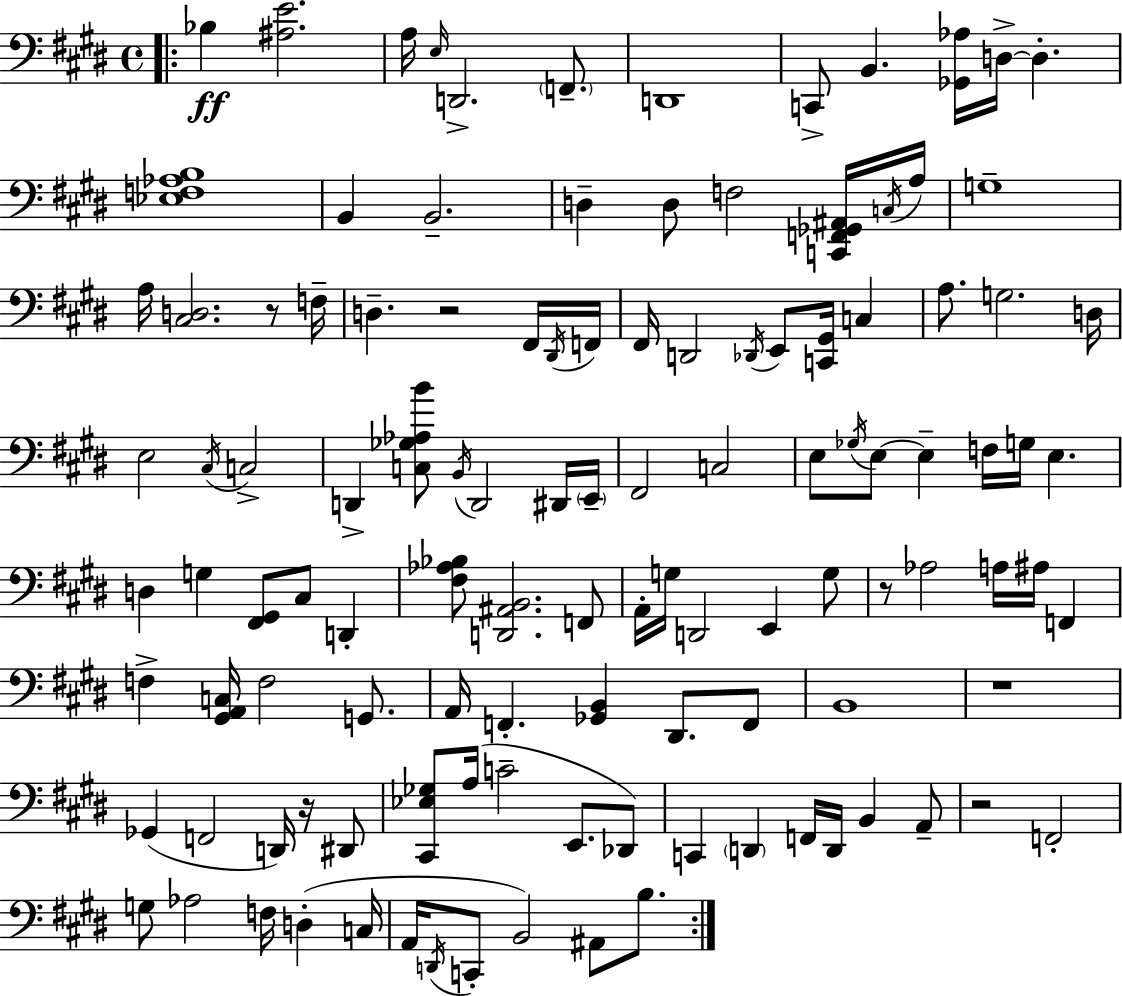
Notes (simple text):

Bb3/q [A#3,E4]/h. A3/s {E3/s} D2/h. F2/e. D2/w C2/e B2/q. [Gb2,Ab3]/s D3/s D3/q. [Eb3,F3,Ab3,B3]/w B2/q B2/h. D3/q D3/e F3/h [C2,F2,Gb2,A#2]/s {C3/s} A3/s G3/w A3/s [C#3,D3]/h. R/e F3/s D3/q. R/h F#2/s {D#2/s} F2/s F#2/s D2/h {Db2/s} E2/e [C2,G#2]/s C3/q A3/e. G3/h. D3/s E3/h {C#3/s} C3/h D2/q [C3,Gb3,Ab3,B4]/e {B2/s} D2/h D#2/s E2/s F#2/h C3/h E3/e {Gb3/s} E3/e E3/q F3/s G3/s E3/q. D3/q G3/q [F#2,G#2]/e C#3/e D2/q [F#3,Ab3,Bb3]/e [D2,A#2,B2]/h. F2/e A2/s G3/s D2/h E2/q G3/e R/e Ab3/h A3/s A#3/s F2/q F3/q [G#2,A2,C3]/s F3/h G2/e. A2/s F2/q. [Gb2,B2]/q D#2/e. F2/e B2/w R/w Gb2/q F2/h D2/s R/s D#2/e [C#2,Eb3,Gb3]/e A3/s C4/h E2/e. Db2/e C2/q D2/q F2/s D2/s B2/q A2/e R/h F2/h G3/e Ab3/h F3/s D3/q C3/s A2/s {D2/s} C2/e B2/h A#2/e B3/e.